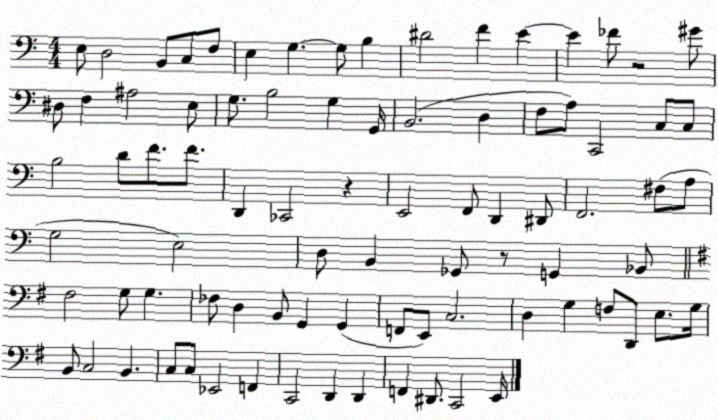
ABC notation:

X:1
T:
M:4/4
L:1/8
K:C clef=bass
E, D,4 B,, C, F, | E,2 G,3- G, B,2 | ^D4 F2 E2- | E2 _F z4 ^G |
^D, F,2 ^A,4 E, | G,3/2 B,4 G,2 G,,/2 | (B,,6 D,2 | F, A,) C,,4 C, C, |
B,4 D F3/2 F3/2 | D,,2 _C,,4 z2 | E,,4 F,, D,,2 ^D,, | F,,6 (^F, A, |
G,4 E,4) | D, B,,2 _G,, z =G,,2 _B,, ||
K:Em clef=bass
F,4 G, G,3 | _F, D,2 B,, G,,2 (G,,2 | =F,, E,,) C,6 | D,2 G,2 =F, D,, E,3/2 G,/2 |
B,, C,4 B,,3 | C, C, _E,,4 =F,,2 | C,,4 D,,2 D,,2 | =F,,2 ^D,,3/2 C,,4 E,,/2 |]